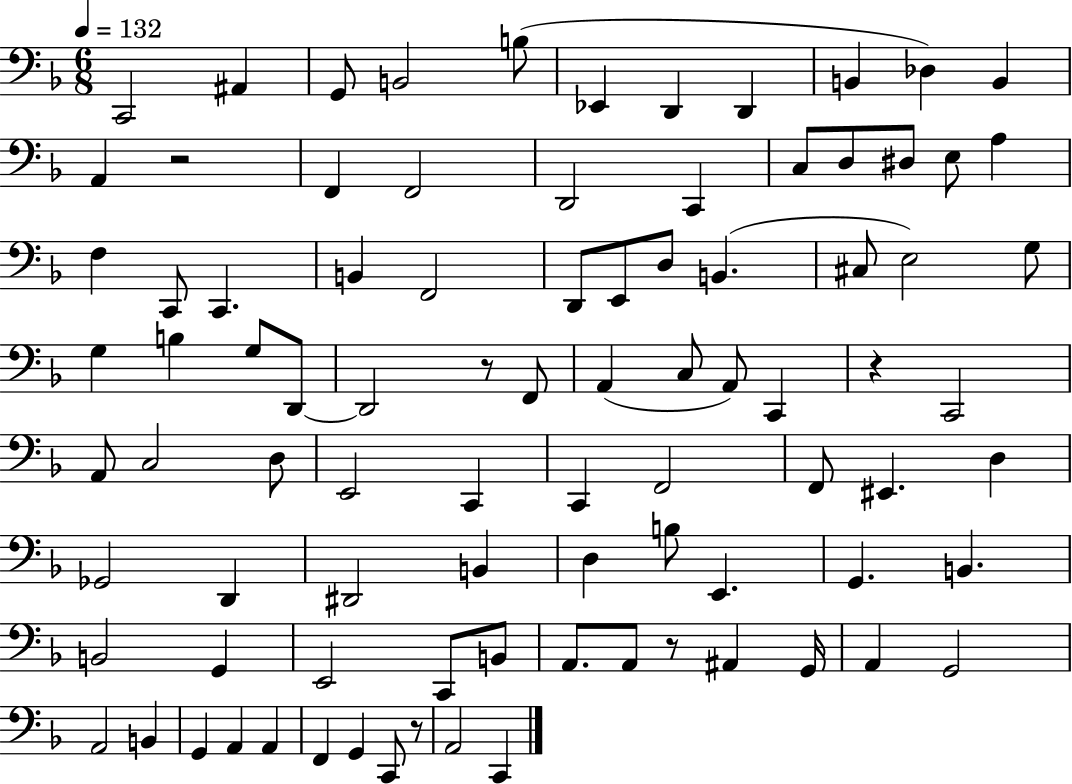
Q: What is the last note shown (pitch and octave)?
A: C2